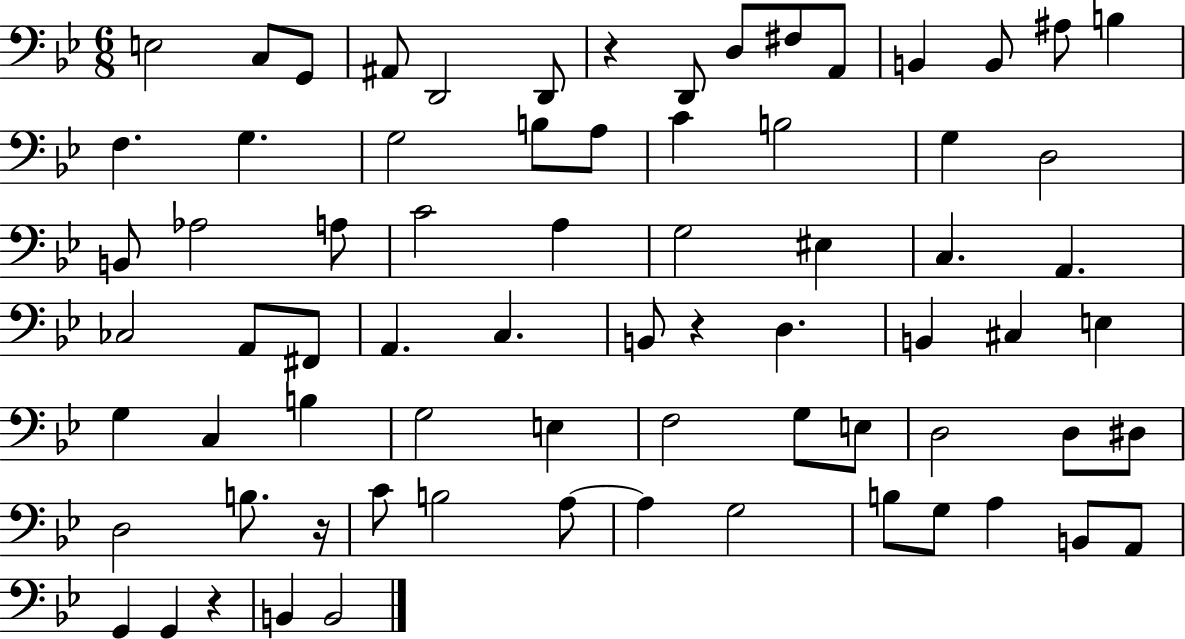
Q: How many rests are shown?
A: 4